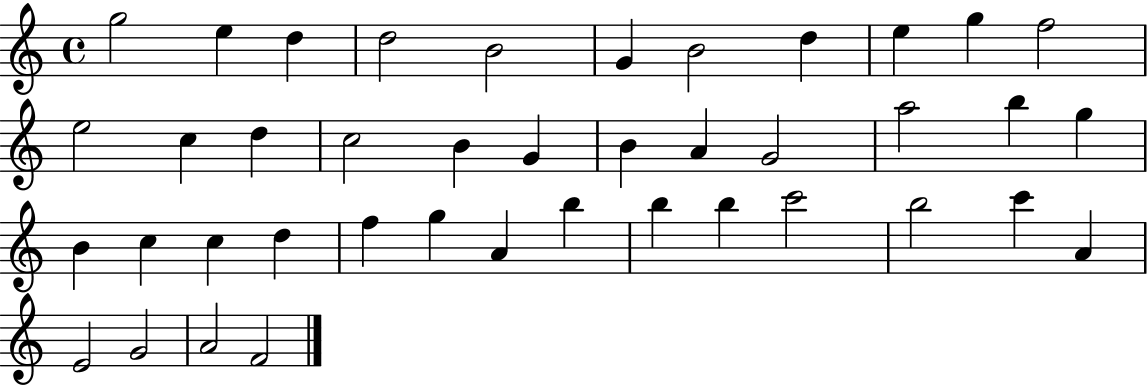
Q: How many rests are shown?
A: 0